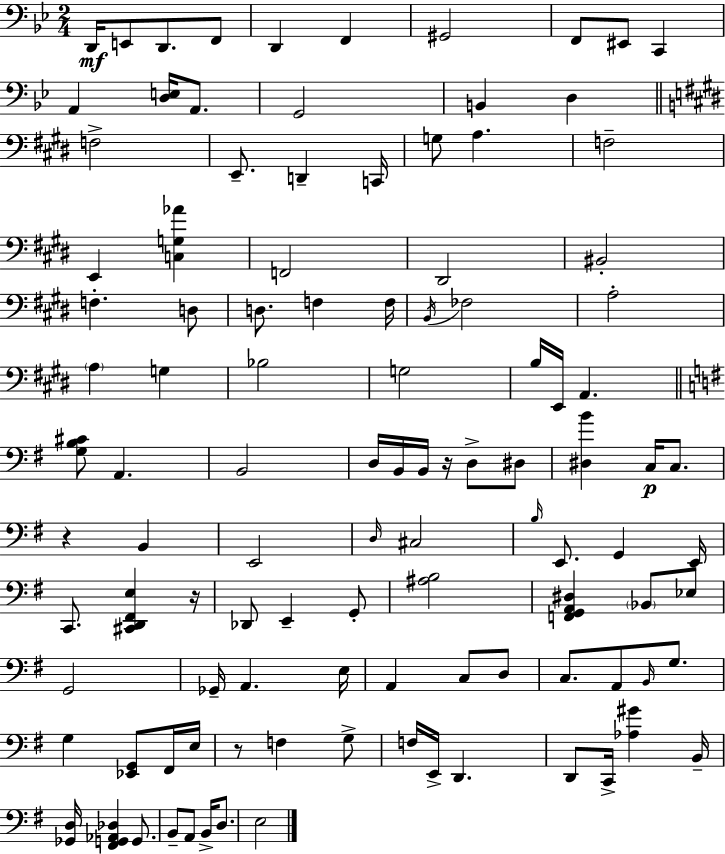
X:1
T:
M:2/4
L:1/8
K:Gm clef=bass
!mf!D,,/2 =E,, D,,3/2 F,, | D,,2 F,,2 | ^G,,4 | F,, ^E,, C,,2 |
A,,2 [D,=E,]/2 A,,3/2 | G,,4 | =B,,2 D,2 ||
K:E clef=bass
!accent!=F,4 | !tenuto!E,,3/2 !tenuto!=D,,2 =C,,/2 | =G, A,3 | !tenuto!=F,4 |
E,,2 [=C,=G,_A]2 | =F,,4 | D,,4 | .^B,,4 |
.=F,3 =D, | =D,3/2 =F,2 =F,/2 | {/B,,/2} _F,4 | .A,4 |
A,2 =G,2 | _B,4 | =G,4 | B,/2 E,,/2 A,,3 ||
K:G clef=bass
[G,B,^C] A,,3 | B,,4 | D,/2 B,,/2 B,,/2 z/2 !accent!D, ^D, | [^D,B]2 !p!C,/2 C,3/2 |
z2 B,,2 | E,,4 | {D,/2} ^C,4 | {B,/2} E,,3/2 G,,2 E,,/2 |
C,,3/2 [^C,,D,,F,,E,]2 z/2 | _D,, !tenuto!E,,2 .G,, | [^A,B,]4 | [=F,,G,,A,,^D,]2 _B,, _E, |
G,,4 | !tenuto!_G,,/2 A,,3 E,/2 | A,,2 C, D, | C,3/2 A,, {B,,/2} G,3/2 |
G,2 [_E,,G,,] F,,/2 =E,/2 | z =F,2 !accent!G, | =F,/2 !accent!E,,/2 D,,3 | D,, !accent!C,,/2 [_A,^G]2 !tenuto!B,,/2 |
[_G,,D,]/2 [F,,=G,,_A,,_D,]2 =G,,3/2 | !tenuto!B,, A,, !accent!B,,/2 D,3/2 | E,4 |]